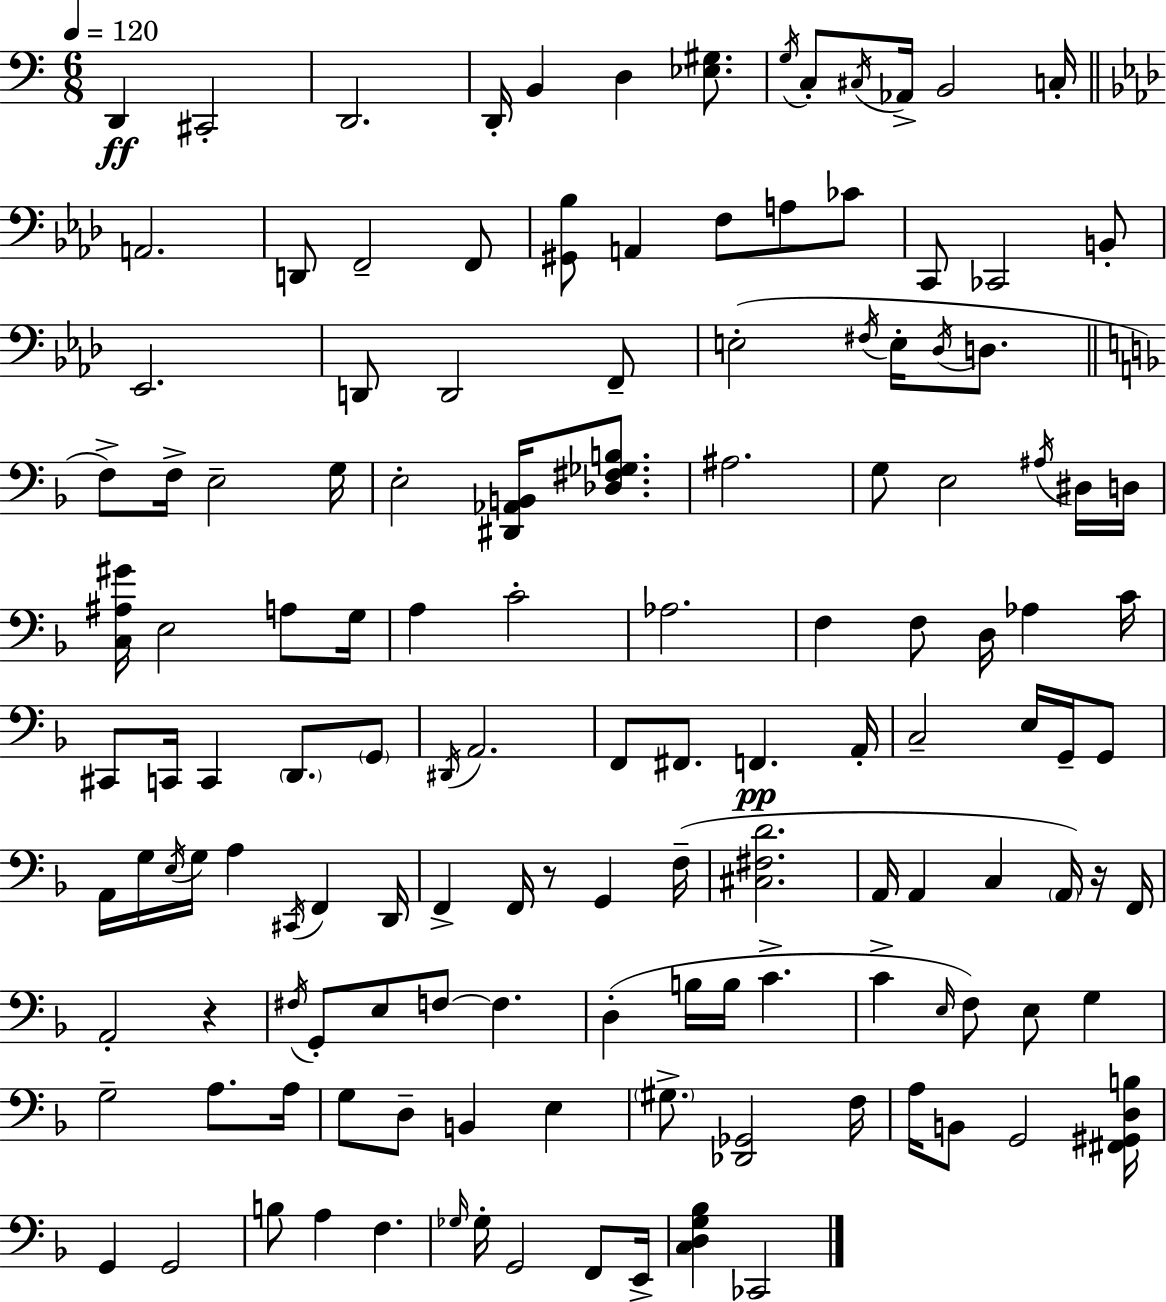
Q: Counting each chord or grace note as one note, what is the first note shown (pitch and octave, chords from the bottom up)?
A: D2